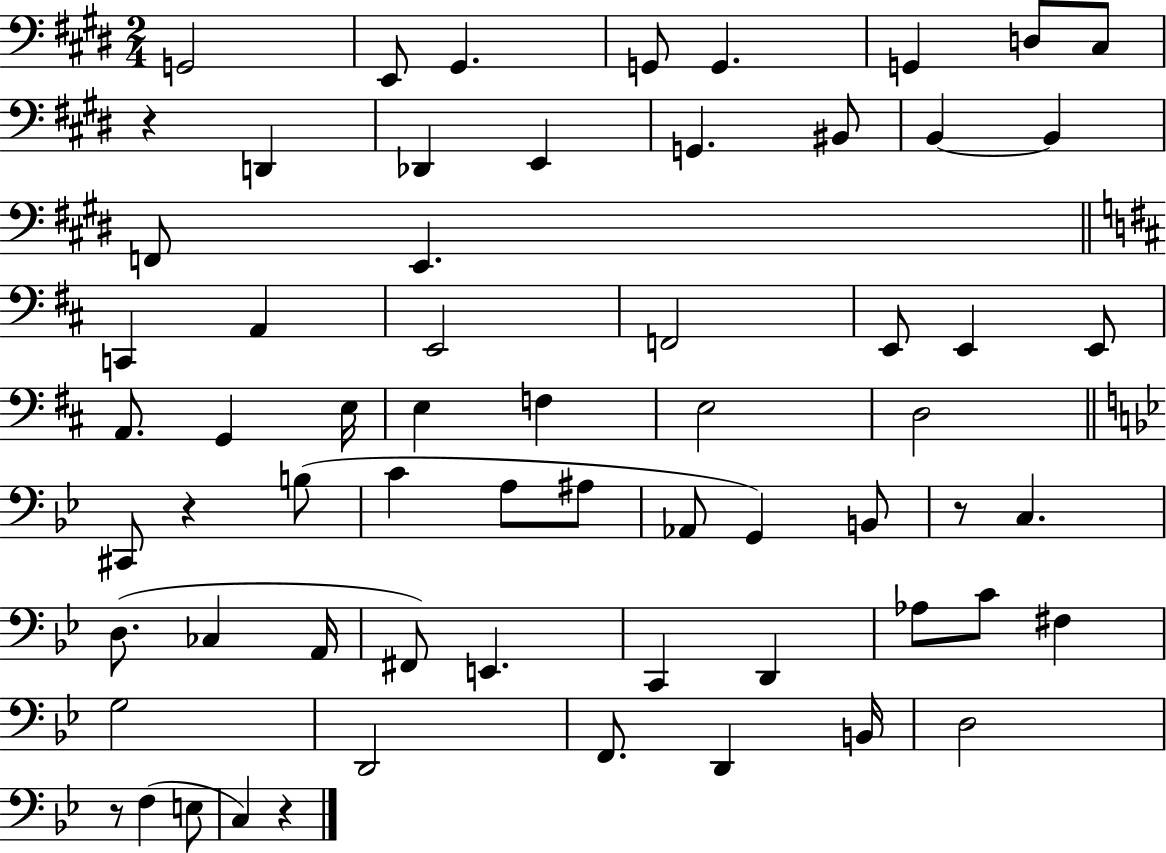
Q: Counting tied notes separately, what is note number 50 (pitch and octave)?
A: F#3